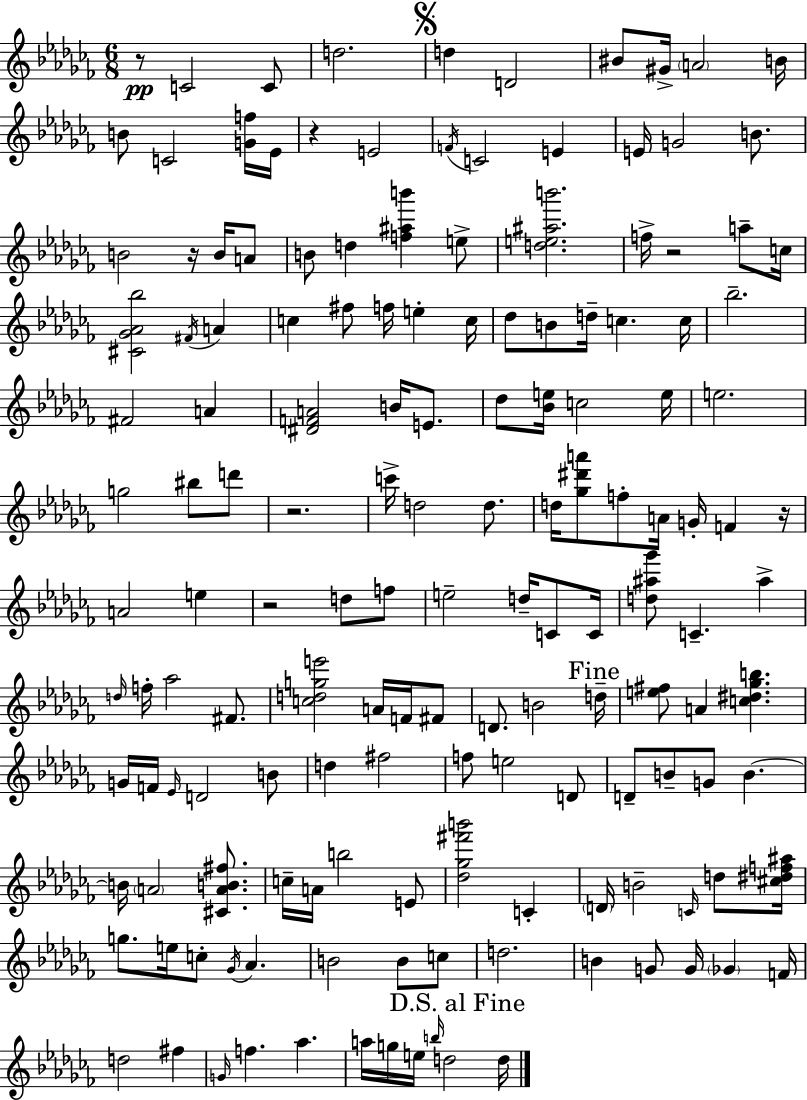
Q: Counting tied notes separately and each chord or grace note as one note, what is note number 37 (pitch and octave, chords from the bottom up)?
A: F5